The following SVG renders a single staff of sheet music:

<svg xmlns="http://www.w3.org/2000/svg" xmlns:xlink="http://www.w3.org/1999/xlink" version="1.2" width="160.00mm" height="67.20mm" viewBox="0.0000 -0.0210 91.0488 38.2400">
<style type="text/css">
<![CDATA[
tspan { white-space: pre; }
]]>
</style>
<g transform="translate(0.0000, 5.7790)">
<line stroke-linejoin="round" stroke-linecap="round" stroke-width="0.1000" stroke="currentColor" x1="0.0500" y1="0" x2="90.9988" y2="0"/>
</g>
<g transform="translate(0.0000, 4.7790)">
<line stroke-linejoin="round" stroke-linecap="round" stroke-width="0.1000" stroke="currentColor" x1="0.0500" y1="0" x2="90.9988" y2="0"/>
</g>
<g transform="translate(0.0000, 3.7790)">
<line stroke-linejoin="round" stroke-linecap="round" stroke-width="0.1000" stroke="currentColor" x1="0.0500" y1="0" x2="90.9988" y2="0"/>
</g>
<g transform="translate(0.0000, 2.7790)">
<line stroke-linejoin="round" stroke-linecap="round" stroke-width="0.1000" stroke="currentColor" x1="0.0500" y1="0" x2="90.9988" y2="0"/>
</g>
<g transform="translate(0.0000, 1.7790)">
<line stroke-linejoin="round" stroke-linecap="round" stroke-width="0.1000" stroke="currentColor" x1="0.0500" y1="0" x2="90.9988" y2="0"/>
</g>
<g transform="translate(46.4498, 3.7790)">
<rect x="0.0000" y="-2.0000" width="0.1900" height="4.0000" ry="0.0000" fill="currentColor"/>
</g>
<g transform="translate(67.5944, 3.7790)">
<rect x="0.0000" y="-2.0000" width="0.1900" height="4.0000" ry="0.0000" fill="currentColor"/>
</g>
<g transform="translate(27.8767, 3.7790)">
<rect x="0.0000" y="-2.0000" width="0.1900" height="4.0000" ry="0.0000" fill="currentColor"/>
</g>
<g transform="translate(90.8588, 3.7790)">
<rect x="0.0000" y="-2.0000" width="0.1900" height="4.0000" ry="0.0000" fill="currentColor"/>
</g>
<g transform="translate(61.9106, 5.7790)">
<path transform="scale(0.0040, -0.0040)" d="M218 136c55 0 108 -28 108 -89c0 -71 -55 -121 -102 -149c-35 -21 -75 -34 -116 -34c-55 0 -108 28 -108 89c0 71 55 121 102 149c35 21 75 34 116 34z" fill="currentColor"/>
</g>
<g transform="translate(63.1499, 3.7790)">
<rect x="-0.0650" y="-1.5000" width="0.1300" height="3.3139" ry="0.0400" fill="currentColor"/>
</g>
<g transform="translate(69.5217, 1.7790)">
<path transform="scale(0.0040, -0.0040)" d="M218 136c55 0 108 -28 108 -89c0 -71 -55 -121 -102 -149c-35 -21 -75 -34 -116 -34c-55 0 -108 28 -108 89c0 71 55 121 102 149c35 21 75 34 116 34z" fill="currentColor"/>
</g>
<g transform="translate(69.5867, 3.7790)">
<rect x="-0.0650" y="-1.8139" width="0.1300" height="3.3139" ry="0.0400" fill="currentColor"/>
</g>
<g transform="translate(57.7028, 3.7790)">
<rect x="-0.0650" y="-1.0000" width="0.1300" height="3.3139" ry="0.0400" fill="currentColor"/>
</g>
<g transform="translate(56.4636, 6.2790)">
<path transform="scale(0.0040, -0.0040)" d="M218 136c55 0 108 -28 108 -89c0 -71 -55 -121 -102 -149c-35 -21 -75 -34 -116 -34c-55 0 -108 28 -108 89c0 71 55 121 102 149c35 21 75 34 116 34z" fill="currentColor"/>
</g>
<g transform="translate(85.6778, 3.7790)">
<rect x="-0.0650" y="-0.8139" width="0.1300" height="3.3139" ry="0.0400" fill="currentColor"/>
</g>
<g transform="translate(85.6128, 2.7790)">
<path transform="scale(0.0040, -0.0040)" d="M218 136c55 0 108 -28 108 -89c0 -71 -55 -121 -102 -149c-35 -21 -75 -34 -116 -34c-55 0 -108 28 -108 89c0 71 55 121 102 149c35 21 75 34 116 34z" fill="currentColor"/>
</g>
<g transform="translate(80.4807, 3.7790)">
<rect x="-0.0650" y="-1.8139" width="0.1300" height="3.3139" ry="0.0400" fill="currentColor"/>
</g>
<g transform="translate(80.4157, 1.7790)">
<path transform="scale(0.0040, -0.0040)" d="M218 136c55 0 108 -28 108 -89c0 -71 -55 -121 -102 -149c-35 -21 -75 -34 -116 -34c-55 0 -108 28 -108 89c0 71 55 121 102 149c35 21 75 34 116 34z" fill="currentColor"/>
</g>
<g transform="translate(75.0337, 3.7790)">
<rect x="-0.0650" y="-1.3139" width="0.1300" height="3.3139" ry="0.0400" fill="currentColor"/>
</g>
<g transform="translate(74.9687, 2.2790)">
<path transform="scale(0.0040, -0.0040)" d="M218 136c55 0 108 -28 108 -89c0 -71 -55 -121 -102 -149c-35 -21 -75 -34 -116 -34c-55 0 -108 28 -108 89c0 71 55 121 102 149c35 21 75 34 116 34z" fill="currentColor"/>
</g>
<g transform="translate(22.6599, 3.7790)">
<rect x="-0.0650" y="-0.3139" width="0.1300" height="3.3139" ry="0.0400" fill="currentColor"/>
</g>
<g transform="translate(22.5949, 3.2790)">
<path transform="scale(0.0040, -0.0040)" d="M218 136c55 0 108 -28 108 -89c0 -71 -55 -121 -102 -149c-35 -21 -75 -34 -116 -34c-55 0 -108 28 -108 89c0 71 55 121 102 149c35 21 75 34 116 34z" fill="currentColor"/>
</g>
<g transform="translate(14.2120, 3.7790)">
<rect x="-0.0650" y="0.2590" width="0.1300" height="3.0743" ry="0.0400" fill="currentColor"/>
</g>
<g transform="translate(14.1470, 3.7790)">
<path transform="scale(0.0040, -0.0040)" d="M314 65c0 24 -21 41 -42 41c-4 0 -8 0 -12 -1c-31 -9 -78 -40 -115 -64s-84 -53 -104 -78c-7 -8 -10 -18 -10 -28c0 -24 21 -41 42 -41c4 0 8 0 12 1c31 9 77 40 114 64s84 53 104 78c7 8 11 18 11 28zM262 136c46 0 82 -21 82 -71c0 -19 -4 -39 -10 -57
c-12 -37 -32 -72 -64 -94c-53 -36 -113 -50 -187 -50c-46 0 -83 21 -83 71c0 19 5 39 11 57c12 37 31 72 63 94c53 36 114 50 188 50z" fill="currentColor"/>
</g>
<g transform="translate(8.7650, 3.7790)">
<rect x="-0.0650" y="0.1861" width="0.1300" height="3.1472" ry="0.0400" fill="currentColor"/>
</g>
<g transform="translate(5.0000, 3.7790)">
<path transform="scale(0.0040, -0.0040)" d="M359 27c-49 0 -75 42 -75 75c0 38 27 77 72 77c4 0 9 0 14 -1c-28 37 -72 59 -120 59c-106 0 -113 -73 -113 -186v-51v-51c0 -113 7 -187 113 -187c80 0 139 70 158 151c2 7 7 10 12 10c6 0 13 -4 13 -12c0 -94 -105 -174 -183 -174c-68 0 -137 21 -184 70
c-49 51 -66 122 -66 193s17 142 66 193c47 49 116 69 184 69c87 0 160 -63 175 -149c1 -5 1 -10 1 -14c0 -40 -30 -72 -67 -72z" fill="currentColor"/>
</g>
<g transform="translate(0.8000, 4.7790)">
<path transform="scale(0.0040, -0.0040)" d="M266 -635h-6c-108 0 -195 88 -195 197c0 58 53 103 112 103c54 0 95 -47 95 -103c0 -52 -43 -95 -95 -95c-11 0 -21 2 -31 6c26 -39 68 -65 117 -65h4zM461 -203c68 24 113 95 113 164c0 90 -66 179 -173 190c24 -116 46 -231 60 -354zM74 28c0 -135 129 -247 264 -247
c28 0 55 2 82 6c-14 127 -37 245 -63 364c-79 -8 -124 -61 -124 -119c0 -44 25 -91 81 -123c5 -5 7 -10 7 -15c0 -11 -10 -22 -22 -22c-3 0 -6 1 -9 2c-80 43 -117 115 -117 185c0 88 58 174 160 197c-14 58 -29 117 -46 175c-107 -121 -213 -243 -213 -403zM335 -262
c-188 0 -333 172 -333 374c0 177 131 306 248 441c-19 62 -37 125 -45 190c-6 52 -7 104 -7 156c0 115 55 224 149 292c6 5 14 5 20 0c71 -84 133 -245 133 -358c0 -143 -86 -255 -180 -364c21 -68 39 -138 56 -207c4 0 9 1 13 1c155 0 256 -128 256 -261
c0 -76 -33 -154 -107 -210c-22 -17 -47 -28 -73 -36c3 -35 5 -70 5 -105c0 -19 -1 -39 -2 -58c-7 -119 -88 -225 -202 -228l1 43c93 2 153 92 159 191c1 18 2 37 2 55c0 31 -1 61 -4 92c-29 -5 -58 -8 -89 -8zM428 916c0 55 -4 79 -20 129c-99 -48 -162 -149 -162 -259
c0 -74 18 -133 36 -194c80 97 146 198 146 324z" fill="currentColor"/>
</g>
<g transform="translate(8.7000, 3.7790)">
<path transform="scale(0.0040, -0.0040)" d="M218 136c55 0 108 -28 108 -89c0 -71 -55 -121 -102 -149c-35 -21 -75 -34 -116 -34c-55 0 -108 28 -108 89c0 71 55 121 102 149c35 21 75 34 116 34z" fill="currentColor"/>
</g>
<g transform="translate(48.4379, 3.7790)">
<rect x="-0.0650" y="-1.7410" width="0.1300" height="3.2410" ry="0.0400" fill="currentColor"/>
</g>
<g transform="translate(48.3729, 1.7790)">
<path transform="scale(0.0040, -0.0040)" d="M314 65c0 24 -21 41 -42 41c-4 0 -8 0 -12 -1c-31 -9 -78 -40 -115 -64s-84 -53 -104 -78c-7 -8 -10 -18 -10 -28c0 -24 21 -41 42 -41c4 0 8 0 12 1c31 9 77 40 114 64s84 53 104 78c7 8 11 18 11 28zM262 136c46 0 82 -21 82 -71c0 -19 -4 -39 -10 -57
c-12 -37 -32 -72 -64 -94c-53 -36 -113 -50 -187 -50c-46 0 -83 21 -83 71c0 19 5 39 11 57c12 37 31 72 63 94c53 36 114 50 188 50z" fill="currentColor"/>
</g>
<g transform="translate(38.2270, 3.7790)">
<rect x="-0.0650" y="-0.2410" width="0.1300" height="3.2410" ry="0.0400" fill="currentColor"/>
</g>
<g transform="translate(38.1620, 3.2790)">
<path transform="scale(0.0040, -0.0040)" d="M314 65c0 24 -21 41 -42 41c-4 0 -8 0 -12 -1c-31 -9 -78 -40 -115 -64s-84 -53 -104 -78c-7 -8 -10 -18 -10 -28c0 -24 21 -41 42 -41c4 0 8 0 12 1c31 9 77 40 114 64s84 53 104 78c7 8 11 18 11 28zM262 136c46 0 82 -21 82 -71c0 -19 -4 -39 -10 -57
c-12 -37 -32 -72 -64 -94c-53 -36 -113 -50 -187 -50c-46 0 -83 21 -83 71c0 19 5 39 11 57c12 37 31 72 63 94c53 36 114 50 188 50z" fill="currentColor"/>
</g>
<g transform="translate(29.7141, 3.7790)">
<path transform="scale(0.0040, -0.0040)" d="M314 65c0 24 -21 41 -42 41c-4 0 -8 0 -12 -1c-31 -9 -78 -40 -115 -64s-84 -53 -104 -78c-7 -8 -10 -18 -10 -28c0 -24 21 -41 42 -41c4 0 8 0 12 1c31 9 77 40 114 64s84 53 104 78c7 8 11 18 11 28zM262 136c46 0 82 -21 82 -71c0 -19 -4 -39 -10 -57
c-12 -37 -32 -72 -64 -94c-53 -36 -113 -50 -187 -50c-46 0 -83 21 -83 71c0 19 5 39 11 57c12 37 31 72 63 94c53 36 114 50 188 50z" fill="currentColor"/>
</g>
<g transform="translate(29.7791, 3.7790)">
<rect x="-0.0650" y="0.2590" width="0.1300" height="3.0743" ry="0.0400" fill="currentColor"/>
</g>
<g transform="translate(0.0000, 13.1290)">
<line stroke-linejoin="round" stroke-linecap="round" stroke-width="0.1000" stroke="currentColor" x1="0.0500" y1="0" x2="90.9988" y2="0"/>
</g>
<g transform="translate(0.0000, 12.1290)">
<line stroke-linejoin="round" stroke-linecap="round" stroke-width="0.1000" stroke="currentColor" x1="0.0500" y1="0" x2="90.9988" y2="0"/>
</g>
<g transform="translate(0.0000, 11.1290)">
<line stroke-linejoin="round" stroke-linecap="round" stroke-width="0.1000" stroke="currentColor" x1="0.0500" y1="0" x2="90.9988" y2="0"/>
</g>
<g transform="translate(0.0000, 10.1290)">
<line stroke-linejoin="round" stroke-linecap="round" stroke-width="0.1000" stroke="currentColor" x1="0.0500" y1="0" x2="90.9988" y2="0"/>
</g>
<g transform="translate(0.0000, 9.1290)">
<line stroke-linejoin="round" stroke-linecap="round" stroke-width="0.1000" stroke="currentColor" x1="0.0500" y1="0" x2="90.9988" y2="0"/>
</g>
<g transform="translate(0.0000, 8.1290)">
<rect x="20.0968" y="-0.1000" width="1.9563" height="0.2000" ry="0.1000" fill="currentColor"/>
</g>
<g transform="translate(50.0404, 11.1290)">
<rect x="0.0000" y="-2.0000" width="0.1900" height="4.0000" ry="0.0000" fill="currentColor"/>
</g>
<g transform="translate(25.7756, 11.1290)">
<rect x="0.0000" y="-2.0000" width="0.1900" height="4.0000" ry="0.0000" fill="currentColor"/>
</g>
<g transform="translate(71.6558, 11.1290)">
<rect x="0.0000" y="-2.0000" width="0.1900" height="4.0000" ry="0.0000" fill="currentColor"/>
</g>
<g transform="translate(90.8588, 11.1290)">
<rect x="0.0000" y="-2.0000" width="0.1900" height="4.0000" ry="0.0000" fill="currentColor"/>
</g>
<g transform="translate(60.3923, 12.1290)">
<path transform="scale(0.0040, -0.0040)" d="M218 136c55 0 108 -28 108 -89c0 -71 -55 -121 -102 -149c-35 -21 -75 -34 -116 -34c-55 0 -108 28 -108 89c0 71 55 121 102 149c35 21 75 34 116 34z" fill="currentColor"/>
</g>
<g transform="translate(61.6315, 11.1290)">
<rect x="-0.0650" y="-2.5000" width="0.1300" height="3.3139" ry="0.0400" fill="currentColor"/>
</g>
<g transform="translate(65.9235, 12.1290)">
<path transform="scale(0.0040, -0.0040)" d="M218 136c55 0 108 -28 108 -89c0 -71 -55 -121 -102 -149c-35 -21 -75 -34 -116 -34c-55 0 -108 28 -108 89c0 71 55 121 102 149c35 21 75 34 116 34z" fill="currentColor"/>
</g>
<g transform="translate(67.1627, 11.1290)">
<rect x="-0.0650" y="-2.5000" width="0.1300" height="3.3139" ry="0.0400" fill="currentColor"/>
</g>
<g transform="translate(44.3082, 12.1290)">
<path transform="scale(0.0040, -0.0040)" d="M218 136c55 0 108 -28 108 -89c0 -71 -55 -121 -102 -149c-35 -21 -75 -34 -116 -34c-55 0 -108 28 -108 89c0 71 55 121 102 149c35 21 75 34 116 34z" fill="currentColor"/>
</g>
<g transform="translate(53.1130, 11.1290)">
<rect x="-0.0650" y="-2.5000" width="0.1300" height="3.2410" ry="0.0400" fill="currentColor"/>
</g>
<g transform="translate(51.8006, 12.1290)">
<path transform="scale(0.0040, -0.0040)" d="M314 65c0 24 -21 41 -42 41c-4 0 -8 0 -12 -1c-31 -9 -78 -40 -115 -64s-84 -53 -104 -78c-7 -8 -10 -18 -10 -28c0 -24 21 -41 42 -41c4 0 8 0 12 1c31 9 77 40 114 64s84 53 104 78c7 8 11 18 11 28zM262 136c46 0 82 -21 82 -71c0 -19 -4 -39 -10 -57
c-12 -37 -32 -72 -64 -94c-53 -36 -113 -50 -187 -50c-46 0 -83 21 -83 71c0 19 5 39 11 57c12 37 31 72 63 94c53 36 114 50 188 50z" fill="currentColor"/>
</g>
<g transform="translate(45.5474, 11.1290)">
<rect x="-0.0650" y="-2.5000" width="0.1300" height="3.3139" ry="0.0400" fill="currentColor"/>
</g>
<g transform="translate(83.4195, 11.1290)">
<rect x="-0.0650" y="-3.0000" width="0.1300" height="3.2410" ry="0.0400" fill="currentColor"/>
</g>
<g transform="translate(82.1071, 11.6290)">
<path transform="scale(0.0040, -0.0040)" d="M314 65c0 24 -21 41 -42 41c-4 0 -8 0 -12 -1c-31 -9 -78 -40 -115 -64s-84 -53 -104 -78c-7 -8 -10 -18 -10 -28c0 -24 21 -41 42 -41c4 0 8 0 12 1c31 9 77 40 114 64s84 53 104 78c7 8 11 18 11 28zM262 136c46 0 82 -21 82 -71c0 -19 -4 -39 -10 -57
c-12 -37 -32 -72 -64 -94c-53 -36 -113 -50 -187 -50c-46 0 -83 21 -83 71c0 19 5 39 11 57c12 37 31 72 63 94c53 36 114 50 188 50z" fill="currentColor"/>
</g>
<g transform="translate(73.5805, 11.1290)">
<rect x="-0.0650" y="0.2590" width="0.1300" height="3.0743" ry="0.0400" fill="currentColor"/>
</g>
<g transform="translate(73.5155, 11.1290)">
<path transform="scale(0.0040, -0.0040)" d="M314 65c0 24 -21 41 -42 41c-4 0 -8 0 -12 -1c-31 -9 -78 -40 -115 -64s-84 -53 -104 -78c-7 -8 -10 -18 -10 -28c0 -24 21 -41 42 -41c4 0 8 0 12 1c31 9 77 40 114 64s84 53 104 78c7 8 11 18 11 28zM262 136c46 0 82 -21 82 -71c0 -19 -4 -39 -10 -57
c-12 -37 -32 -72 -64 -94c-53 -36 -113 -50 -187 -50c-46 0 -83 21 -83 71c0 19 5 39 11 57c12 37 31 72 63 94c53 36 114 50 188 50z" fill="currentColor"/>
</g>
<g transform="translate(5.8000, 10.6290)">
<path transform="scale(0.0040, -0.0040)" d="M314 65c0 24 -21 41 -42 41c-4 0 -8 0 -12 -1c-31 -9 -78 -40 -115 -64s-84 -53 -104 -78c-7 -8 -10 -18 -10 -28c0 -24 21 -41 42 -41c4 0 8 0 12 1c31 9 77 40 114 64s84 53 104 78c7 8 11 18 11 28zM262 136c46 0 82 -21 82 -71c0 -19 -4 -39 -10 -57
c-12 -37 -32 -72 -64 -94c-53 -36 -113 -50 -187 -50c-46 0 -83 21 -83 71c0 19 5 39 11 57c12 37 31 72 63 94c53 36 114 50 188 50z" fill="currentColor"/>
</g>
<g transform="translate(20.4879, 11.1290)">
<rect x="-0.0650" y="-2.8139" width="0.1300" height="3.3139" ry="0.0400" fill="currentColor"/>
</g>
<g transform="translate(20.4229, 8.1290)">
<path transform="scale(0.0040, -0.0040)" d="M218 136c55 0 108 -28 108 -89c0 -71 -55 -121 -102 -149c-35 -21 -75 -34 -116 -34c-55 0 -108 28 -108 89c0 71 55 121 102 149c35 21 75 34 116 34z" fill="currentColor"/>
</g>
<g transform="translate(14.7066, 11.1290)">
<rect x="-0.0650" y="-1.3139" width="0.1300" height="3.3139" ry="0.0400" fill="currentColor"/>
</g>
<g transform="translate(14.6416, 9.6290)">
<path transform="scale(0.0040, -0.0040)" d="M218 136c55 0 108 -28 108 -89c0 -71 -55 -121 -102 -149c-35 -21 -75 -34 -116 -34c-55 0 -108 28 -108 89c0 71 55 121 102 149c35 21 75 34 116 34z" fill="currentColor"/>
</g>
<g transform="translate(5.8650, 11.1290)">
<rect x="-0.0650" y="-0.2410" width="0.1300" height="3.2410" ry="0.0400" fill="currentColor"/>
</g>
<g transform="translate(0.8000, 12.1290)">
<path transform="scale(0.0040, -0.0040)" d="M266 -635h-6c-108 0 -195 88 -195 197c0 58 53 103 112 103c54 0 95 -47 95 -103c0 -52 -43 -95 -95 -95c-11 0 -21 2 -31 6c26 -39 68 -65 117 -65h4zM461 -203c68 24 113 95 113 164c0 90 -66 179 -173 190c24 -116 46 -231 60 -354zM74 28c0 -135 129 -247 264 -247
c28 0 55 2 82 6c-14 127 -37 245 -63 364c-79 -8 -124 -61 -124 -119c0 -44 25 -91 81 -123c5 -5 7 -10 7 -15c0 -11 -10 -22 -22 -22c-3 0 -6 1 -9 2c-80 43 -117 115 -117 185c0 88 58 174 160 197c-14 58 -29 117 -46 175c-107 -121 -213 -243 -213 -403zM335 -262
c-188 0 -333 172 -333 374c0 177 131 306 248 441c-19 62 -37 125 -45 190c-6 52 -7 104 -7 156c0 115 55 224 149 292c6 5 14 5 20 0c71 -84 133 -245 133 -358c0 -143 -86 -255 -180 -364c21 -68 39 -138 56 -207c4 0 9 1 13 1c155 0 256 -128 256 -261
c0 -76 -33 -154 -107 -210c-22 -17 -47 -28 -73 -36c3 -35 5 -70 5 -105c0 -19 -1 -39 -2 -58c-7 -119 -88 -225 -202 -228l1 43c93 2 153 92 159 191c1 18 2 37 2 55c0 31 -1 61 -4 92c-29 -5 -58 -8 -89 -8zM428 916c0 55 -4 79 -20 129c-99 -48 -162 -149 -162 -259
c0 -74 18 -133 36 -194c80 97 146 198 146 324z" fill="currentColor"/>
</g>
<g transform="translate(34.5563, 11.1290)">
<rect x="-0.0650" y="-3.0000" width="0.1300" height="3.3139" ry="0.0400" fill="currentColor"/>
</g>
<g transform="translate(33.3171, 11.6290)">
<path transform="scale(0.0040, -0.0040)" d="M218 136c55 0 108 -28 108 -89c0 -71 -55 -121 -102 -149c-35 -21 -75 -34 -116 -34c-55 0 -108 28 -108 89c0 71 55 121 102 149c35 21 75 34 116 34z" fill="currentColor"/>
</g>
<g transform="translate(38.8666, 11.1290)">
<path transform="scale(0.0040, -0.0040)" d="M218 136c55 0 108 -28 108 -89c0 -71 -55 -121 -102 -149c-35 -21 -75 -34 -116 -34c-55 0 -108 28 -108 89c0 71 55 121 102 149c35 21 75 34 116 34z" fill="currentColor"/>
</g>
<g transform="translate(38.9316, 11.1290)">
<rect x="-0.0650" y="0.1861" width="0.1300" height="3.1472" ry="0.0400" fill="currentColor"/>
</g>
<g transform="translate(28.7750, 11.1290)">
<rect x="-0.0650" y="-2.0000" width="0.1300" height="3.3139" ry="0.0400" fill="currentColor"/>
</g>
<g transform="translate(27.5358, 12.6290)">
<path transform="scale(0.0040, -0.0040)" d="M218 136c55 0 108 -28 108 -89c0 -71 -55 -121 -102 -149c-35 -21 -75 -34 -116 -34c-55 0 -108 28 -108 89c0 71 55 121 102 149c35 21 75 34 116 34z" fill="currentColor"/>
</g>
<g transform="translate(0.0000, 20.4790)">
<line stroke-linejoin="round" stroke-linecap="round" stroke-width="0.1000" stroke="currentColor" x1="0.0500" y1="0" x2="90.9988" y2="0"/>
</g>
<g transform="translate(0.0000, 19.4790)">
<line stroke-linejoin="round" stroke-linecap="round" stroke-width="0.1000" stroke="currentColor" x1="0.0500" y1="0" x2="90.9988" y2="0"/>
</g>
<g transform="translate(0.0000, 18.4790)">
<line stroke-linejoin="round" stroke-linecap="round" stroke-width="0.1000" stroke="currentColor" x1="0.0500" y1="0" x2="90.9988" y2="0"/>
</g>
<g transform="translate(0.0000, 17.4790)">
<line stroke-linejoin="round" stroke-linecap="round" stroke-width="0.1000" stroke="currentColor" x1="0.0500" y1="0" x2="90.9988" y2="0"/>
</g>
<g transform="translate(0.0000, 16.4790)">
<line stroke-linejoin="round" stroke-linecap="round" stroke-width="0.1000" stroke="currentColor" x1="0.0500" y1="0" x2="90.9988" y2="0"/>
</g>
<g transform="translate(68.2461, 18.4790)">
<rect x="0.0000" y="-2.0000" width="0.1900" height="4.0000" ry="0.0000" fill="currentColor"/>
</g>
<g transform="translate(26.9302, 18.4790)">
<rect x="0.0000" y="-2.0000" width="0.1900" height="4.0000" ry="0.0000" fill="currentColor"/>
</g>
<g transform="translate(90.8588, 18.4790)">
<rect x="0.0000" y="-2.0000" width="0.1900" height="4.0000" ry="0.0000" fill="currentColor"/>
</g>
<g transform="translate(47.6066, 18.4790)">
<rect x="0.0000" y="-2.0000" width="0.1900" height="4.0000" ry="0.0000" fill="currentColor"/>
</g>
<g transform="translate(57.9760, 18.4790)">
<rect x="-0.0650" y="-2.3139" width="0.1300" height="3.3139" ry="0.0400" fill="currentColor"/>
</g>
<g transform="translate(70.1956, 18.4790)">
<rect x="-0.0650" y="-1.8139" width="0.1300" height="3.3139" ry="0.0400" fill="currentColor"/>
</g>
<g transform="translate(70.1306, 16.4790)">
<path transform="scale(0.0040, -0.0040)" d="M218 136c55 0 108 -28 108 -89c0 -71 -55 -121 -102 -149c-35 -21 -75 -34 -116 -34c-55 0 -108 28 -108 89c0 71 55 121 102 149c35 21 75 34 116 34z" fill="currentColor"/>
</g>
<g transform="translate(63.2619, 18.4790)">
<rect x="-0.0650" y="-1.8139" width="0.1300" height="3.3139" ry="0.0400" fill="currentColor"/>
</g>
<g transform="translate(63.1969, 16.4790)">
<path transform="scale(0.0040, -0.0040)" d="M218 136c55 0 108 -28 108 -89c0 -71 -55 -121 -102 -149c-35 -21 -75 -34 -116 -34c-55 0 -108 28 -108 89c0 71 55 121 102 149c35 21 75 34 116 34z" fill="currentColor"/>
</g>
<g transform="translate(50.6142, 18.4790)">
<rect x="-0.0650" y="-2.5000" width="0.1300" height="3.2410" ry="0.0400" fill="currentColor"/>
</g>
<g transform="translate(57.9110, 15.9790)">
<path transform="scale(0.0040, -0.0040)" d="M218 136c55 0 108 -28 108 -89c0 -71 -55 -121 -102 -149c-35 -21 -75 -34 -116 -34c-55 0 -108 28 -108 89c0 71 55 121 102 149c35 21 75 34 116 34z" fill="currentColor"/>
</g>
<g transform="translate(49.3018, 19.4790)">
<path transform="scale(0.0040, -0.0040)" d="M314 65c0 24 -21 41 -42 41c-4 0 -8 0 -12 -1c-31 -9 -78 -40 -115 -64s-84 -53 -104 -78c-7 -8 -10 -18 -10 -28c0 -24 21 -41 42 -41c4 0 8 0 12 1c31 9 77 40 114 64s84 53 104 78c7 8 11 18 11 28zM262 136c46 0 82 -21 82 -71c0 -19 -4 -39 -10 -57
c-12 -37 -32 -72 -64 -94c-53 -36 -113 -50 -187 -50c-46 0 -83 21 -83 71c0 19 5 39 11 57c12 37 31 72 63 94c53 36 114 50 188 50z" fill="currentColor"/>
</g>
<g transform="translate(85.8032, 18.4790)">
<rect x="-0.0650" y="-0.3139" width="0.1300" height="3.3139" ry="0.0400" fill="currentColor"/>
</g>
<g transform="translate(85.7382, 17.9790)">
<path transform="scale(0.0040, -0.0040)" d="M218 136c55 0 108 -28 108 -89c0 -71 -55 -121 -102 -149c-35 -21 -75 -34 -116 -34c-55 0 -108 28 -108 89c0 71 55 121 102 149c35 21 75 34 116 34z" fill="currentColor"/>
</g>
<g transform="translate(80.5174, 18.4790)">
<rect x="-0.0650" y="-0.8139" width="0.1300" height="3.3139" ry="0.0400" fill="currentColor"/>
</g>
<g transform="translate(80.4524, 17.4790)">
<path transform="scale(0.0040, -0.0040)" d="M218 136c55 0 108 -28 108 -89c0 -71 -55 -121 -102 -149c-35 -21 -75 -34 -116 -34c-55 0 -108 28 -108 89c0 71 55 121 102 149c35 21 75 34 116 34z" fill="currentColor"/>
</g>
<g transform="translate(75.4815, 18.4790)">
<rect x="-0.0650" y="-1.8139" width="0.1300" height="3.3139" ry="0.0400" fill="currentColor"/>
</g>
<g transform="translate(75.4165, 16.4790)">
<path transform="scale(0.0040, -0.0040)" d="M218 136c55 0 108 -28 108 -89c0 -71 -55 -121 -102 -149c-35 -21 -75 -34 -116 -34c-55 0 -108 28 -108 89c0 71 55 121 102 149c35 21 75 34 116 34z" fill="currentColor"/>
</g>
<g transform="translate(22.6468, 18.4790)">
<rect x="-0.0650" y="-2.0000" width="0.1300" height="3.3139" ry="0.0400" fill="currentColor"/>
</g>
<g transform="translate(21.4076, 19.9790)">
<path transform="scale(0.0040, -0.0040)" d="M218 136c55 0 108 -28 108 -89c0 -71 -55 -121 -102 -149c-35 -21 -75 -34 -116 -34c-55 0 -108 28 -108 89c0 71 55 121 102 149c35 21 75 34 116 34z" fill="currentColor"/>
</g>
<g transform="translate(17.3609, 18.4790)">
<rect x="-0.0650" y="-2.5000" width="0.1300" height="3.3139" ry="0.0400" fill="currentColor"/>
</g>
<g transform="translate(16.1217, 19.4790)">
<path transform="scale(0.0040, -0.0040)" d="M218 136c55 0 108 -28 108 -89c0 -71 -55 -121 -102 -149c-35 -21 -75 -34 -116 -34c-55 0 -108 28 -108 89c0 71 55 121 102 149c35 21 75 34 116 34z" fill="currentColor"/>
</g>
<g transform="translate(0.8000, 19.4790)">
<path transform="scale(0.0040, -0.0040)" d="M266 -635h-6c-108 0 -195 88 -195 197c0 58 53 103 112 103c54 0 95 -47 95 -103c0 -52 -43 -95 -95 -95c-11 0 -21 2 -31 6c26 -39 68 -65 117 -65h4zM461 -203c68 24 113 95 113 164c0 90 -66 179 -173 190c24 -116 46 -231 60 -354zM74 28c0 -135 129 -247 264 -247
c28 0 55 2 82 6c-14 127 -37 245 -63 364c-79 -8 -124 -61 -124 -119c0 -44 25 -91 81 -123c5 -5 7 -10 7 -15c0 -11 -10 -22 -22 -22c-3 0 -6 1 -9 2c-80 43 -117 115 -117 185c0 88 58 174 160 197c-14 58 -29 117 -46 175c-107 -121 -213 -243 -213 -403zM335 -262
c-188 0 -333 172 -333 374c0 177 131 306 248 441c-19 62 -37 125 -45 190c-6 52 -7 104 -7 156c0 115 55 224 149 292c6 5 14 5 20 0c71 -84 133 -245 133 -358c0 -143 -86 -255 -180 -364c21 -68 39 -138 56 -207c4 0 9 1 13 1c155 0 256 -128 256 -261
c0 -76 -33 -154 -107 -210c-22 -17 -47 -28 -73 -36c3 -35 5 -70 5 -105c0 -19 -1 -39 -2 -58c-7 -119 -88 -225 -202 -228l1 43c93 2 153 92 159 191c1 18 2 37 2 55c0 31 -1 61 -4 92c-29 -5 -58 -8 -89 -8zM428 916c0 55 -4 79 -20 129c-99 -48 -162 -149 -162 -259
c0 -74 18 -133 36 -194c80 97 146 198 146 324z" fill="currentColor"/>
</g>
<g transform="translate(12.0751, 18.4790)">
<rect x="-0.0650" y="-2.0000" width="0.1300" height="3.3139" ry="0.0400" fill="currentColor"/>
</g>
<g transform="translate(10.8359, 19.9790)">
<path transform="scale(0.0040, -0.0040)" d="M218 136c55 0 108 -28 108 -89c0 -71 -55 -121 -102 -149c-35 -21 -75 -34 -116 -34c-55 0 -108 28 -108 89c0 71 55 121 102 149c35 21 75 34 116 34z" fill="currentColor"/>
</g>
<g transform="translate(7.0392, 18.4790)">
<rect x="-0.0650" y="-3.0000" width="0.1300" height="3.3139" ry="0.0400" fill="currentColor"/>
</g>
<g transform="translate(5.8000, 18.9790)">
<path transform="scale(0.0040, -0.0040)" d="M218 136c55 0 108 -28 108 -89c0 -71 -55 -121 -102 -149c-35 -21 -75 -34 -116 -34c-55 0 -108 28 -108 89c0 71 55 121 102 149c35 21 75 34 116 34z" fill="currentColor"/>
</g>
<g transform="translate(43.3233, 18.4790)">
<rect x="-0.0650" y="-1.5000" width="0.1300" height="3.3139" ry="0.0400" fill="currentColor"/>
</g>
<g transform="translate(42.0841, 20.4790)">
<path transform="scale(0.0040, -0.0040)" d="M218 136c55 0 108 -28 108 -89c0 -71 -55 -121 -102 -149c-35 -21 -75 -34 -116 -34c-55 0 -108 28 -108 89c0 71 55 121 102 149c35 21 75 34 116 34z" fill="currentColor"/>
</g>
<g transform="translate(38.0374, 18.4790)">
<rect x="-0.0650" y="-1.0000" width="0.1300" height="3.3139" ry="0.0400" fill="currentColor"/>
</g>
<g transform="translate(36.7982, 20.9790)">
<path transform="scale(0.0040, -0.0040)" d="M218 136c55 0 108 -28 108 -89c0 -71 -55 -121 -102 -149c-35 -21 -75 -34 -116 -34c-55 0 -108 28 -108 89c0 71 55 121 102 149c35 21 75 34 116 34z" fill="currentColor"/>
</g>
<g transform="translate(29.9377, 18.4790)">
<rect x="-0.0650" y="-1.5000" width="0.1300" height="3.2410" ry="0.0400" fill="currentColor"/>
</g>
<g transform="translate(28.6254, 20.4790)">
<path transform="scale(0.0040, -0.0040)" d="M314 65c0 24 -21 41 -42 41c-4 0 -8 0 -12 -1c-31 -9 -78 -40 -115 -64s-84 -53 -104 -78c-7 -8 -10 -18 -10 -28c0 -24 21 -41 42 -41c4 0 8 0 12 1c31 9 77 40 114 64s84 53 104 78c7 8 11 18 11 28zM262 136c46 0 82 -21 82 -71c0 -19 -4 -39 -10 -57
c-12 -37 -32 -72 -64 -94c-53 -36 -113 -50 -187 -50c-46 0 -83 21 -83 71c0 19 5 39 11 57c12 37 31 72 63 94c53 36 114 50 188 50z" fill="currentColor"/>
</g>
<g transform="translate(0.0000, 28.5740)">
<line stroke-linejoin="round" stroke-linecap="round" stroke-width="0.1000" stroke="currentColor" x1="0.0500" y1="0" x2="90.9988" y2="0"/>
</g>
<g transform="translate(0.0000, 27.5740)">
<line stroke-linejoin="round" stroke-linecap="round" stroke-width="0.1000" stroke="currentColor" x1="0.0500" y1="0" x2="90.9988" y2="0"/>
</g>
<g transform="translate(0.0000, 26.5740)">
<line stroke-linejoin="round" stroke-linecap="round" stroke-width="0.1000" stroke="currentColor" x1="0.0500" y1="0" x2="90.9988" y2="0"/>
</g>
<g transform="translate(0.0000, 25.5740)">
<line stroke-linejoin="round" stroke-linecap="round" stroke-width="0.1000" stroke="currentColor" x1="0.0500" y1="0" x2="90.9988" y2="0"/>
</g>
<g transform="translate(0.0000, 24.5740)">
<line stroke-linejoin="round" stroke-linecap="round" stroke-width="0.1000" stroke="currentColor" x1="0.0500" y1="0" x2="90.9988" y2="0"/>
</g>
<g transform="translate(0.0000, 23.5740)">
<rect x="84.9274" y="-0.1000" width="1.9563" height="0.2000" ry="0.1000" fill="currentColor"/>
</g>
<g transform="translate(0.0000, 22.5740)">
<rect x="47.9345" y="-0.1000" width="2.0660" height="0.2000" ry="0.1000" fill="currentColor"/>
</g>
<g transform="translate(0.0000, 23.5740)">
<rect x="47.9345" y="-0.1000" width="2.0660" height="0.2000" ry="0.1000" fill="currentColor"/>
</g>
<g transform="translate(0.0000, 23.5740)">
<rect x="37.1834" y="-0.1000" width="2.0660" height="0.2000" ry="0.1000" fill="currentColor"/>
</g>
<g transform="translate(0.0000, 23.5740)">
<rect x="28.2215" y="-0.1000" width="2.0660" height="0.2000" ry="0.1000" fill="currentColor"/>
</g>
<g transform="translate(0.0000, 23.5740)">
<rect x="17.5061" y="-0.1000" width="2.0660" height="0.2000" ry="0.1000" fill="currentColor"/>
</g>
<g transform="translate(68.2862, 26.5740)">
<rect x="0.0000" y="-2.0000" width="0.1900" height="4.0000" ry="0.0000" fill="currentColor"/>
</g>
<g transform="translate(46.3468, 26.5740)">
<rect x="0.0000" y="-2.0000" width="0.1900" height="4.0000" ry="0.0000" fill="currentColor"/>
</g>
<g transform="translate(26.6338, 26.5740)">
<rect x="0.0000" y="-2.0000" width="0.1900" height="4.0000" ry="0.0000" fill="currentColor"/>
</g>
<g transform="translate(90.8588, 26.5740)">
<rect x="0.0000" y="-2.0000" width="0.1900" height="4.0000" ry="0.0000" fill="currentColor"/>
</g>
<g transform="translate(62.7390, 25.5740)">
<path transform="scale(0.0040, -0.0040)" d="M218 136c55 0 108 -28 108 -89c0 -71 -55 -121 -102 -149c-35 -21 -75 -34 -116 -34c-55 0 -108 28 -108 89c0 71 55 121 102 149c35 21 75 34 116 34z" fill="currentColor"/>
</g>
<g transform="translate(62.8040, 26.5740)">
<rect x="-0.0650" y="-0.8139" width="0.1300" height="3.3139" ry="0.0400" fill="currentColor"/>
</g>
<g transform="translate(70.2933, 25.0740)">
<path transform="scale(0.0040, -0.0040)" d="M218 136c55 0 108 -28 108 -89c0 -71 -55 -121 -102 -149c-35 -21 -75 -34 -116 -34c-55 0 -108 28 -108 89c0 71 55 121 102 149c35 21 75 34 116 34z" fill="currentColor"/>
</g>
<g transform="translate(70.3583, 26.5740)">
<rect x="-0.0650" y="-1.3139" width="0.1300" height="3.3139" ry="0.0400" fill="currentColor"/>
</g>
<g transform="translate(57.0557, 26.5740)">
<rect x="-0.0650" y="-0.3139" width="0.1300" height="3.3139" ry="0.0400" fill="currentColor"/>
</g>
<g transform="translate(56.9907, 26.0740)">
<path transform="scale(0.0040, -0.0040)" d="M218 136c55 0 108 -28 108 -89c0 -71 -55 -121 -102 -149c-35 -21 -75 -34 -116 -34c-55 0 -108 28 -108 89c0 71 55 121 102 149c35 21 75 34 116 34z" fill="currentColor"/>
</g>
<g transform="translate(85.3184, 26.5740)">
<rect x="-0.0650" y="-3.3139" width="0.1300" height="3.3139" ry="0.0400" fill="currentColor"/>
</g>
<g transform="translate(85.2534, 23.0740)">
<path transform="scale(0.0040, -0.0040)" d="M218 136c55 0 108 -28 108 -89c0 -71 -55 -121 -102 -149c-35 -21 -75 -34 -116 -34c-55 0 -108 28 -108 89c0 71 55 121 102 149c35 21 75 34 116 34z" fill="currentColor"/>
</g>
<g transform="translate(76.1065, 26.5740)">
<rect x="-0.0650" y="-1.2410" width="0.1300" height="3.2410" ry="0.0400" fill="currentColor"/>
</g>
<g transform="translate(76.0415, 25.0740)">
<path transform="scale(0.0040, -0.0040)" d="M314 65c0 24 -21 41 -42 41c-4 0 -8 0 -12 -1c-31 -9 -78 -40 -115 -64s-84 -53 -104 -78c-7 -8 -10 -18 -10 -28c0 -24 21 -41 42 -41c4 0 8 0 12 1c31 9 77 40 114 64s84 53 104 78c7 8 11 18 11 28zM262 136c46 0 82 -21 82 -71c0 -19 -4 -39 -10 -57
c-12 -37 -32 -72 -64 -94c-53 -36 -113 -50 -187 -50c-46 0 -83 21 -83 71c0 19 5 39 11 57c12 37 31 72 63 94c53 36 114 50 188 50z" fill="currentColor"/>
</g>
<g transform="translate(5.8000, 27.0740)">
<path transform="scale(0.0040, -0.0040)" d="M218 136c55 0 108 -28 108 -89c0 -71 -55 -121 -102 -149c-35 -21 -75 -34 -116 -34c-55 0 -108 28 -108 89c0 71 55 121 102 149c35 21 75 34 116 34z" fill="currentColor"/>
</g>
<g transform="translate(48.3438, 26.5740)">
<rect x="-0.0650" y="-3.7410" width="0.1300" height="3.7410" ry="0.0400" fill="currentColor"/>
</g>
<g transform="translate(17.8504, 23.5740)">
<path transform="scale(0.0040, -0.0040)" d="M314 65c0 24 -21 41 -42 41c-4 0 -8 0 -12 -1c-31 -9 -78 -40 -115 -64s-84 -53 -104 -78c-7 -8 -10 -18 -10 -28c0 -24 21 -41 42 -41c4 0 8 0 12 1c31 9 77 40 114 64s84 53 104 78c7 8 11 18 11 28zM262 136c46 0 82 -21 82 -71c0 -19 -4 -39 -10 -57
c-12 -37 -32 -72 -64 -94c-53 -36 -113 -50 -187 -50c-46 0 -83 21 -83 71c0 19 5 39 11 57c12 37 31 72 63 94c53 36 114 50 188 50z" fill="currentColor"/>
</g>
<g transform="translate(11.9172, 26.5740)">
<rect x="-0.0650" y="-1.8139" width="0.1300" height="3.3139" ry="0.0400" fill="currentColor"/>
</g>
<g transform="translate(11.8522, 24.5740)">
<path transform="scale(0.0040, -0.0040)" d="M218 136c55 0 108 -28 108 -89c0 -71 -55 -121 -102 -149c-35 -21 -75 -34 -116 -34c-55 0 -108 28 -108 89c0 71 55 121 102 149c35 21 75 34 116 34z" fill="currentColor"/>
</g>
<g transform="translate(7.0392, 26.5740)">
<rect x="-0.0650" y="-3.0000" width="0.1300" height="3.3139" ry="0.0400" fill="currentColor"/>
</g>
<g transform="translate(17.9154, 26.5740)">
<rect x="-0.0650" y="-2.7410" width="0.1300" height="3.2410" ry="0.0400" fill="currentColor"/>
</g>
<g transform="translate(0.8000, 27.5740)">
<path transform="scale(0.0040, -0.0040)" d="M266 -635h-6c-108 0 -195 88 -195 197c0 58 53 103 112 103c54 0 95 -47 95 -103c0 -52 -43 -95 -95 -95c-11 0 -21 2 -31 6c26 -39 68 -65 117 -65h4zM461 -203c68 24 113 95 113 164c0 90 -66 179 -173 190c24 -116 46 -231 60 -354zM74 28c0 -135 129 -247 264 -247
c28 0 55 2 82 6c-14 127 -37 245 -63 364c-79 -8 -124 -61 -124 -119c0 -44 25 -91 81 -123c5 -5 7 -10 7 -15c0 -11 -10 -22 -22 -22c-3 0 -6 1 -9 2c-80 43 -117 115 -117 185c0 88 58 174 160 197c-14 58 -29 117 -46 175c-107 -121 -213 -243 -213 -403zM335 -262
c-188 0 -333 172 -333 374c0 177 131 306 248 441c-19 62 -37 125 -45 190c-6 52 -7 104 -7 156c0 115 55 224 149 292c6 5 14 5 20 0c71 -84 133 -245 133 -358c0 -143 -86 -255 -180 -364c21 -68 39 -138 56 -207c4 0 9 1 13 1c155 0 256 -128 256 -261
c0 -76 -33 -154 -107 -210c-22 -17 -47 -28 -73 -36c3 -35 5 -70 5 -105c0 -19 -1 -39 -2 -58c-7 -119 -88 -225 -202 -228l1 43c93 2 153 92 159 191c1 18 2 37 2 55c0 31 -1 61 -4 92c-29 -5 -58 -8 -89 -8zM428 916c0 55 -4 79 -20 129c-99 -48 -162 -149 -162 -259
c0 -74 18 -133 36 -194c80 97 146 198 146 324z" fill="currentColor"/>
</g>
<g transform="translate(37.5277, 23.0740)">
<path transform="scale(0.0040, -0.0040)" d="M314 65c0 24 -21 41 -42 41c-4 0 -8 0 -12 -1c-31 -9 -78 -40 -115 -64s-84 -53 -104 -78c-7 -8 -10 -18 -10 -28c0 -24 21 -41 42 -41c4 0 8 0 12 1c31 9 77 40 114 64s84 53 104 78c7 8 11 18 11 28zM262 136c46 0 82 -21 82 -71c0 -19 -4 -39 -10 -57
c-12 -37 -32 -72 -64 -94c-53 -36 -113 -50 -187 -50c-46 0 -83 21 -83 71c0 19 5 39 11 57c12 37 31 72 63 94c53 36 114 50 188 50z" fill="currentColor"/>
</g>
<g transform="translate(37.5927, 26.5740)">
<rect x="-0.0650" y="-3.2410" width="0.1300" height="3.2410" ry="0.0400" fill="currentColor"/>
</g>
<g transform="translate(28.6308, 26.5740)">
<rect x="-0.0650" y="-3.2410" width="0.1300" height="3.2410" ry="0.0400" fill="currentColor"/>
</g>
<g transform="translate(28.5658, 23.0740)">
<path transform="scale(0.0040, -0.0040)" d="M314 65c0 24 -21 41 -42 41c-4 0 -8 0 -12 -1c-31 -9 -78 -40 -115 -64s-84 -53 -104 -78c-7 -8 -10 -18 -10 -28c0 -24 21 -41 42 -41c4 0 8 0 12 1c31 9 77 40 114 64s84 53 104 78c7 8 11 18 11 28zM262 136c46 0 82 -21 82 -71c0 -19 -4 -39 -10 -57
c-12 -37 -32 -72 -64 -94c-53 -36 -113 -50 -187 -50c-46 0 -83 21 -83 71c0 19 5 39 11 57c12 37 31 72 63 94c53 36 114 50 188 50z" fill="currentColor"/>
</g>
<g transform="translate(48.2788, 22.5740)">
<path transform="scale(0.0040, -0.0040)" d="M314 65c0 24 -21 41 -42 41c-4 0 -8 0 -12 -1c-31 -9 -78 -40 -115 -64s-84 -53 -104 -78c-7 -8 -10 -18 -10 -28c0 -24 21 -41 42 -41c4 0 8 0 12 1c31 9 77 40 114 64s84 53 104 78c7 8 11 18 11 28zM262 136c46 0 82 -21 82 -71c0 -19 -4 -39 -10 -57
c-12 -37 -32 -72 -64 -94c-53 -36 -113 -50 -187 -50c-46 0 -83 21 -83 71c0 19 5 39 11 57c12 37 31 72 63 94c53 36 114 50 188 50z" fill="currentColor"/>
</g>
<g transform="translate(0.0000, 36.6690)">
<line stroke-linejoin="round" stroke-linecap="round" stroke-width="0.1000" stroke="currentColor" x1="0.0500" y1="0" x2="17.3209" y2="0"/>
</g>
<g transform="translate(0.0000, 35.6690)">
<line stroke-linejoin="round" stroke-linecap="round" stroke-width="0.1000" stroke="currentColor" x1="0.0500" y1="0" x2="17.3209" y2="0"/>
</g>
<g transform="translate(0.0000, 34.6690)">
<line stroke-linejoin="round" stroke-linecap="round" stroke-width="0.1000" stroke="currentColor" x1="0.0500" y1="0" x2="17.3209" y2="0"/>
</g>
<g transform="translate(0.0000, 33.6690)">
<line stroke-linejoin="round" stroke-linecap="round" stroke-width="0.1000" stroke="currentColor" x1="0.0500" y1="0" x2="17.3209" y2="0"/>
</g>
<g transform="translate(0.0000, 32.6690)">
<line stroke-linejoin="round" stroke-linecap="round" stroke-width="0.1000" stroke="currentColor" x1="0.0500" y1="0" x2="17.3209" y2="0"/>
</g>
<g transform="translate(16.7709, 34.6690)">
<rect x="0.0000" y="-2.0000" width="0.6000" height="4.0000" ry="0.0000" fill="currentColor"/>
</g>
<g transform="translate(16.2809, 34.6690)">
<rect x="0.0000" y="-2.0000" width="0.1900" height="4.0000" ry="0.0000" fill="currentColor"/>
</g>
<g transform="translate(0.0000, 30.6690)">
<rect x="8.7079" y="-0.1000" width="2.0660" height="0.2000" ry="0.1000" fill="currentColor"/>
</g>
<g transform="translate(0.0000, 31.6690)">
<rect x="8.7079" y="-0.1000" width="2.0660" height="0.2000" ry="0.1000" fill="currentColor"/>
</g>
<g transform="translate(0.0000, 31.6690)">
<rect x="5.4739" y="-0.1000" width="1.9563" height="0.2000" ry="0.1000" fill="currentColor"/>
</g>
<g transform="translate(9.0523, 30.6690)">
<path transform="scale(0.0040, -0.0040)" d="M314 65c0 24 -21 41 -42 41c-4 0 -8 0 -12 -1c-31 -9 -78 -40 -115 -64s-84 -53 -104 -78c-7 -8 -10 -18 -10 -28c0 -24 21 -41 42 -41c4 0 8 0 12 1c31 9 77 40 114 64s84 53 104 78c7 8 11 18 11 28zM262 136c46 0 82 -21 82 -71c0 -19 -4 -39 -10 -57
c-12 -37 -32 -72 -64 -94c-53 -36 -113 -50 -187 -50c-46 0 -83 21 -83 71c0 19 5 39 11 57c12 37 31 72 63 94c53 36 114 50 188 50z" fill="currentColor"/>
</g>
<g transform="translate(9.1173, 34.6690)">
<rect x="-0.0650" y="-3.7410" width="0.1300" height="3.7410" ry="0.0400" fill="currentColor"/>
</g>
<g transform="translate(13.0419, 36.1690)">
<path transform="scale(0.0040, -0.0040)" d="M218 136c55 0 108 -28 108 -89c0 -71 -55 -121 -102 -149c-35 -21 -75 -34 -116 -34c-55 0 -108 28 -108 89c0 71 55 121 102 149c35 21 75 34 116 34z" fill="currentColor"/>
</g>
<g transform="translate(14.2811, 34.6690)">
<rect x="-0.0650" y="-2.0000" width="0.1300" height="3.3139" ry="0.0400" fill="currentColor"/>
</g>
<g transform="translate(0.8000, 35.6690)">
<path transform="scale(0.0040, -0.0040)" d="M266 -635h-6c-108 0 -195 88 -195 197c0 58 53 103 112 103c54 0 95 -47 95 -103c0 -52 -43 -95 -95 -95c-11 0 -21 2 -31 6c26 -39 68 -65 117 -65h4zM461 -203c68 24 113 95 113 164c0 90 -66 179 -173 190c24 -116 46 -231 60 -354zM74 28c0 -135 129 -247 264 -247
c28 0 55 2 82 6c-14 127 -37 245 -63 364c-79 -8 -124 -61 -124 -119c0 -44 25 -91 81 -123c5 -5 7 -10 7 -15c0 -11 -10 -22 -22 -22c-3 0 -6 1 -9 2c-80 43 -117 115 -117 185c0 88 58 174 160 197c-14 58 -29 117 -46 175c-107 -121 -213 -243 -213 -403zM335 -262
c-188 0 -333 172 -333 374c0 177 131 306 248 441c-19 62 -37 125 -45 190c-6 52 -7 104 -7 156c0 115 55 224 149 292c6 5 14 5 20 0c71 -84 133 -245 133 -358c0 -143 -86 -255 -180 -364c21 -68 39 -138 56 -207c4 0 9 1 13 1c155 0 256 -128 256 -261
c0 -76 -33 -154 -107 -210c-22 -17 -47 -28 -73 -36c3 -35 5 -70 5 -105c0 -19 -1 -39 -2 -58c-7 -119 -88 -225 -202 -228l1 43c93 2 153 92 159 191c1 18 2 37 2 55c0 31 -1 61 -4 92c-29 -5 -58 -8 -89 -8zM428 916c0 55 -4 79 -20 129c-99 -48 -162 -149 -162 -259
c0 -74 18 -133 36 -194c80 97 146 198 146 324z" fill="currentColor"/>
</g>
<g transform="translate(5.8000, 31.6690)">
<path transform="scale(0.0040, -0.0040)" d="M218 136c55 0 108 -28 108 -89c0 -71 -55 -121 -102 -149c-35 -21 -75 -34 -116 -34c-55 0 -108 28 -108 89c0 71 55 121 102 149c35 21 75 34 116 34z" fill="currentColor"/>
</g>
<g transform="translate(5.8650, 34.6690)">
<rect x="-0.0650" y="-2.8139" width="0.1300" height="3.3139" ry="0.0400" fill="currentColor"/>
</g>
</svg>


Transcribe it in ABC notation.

X:1
T:
M:C
L:1/8
K:C
B2 B4 c2 | B4 c4 | f4 D2 E2 | f2 e2 f2 d2 |
c4 e2 a2 | F2 A2 B2 G2 | G4 G2 G2 | B4 A4 |
A2 F2 G2 F2 | E4 D2 E2 | G4 g2 f2 | f2 f2 d2 c2 |
A2 f2 a4 | b4 b4 | c'4 c2 d2 | e2 e4 b2 |
a2 c'4 F2 |]